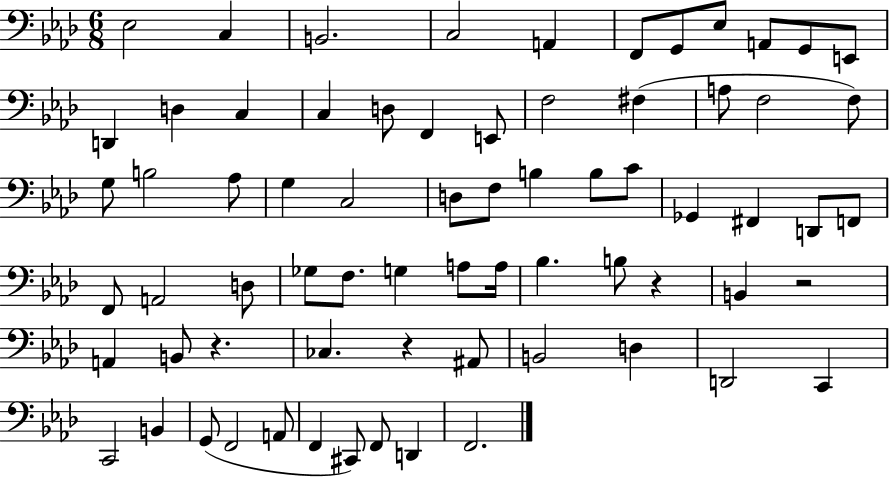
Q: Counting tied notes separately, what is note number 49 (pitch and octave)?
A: A2